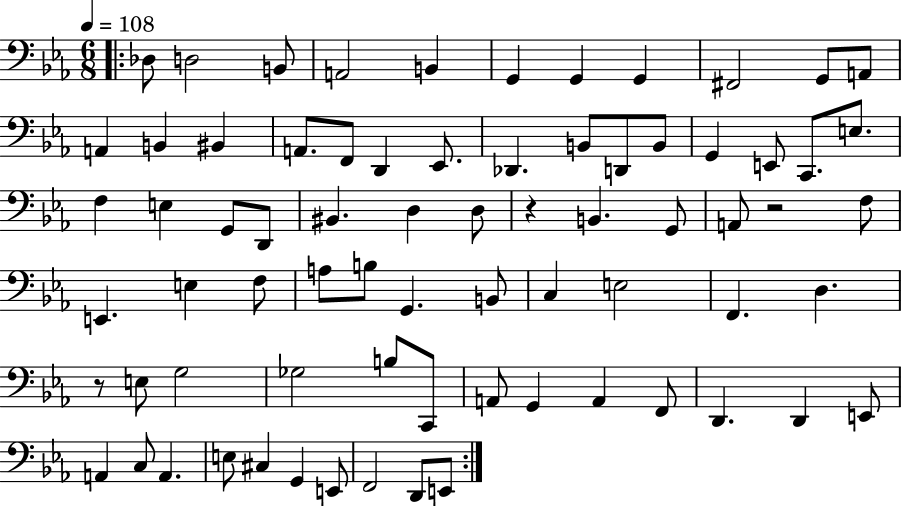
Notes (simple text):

Db3/e D3/h B2/e A2/h B2/q G2/q G2/q G2/q F#2/h G2/e A2/e A2/q B2/q B#2/q A2/e. F2/e D2/q Eb2/e. Db2/q. B2/e D2/e B2/e G2/q E2/e C2/e. E3/e. F3/q E3/q G2/e D2/e B#2/q. D3/q D3/e R/q B2/q. G2/e A2/e R/h F3/e E2/q. E3/q F3/e A3/e B3/e G2/q. B2/e C3/q E3/h F2/q. D3/q. R/e E3/e G3/h Gb3/h B3/e C2/e A2/e G2/q A2/q F2/e D2/q. D2/q E2/e A2/q C3/e A2/q. E3/e C#3/q G2/q E2/e F2/h D2/e E2/e